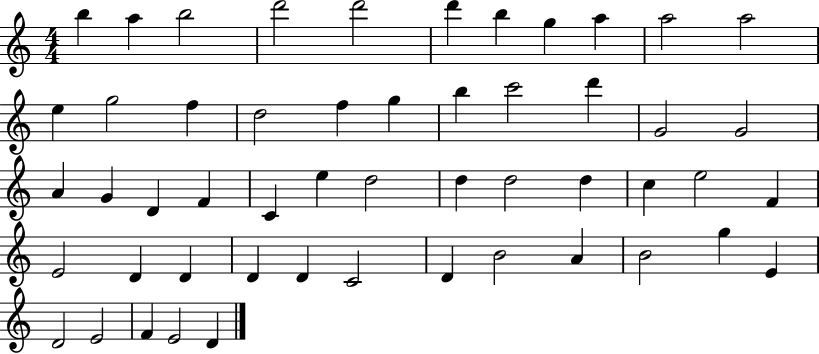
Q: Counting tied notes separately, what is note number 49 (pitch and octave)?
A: E4